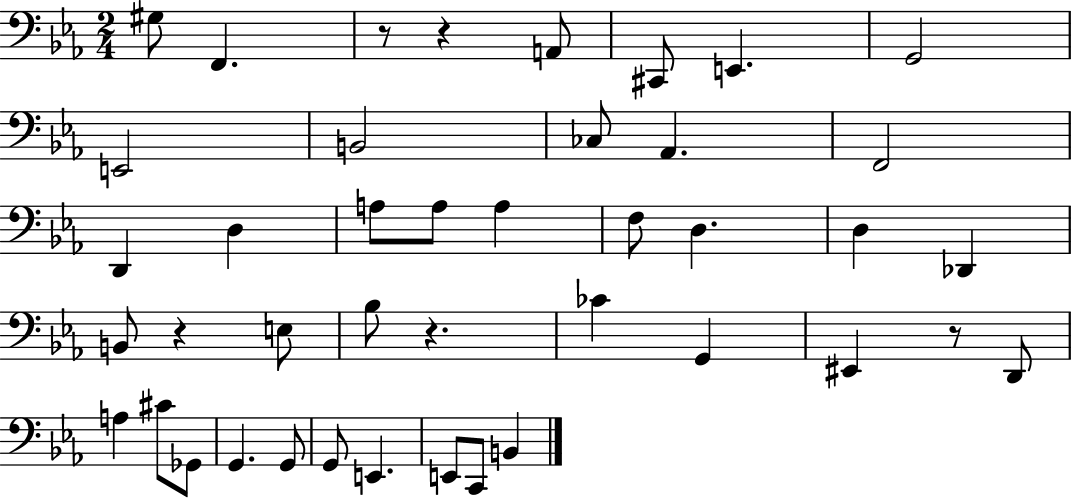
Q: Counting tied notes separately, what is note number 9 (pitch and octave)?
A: Cb3